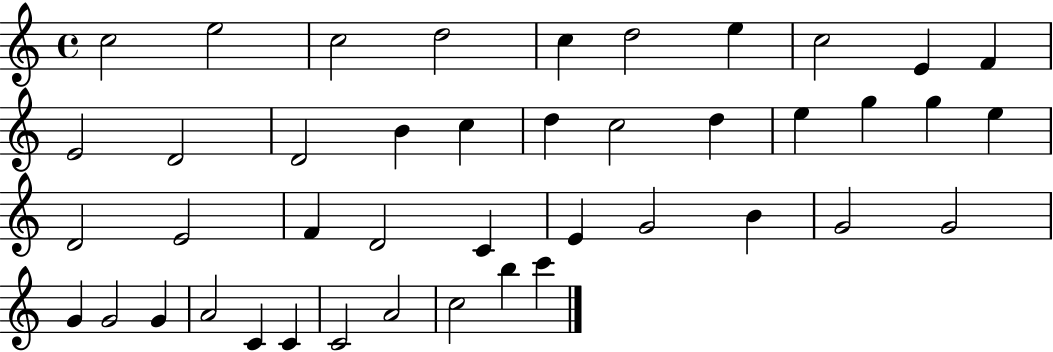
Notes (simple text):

C5/h E5/h C5/h D5/h C5/q D5/h E5/q C5/h E4/q F4/q E4/h D4/h D4/h B4/q C5/q D5/q C5/h D5/q E5/q G5/q G5/q E5/q D4/h E4/h F4/q D4/h C4/q E4/q G4/h B4/q G4/h G4/h G4/q G4/h G4/q A4/h C4/q C4/q C4/h A4/h C5/h B5/q C6/q